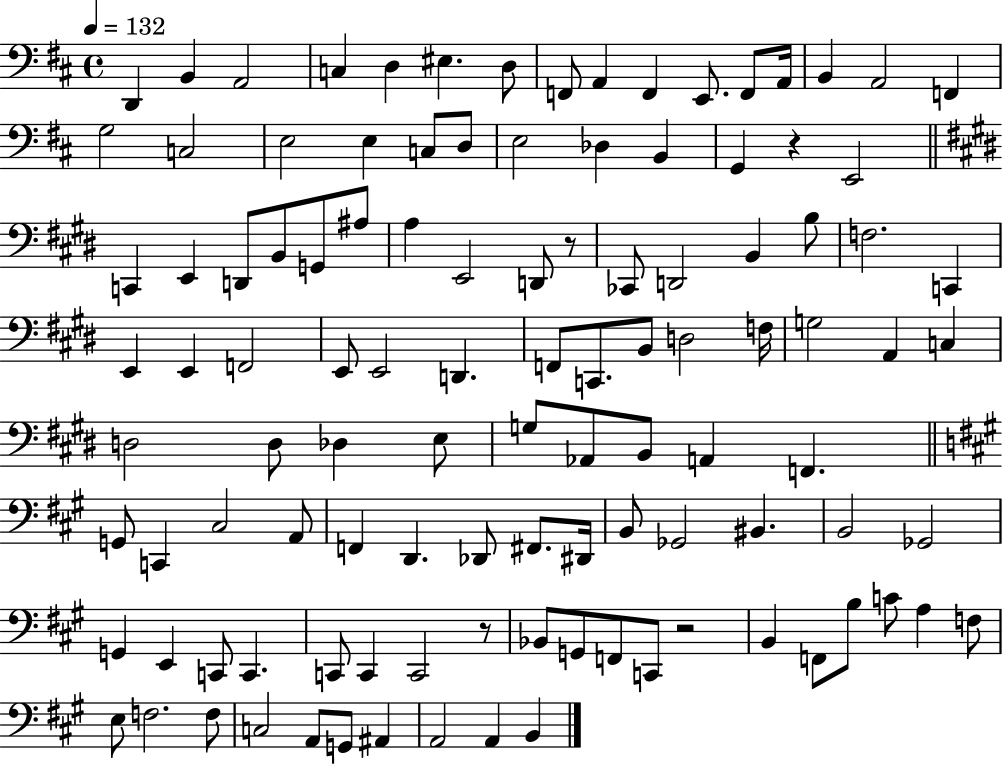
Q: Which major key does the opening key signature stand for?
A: D major